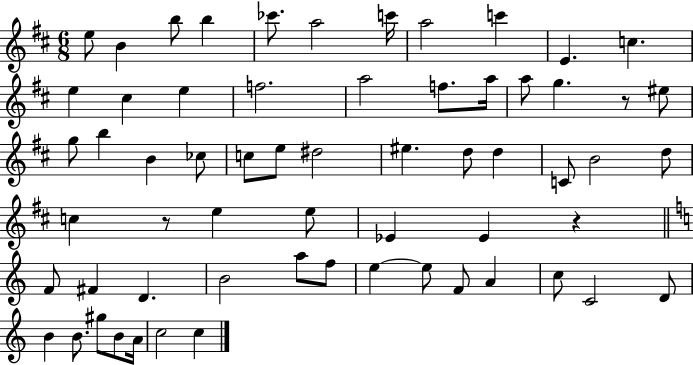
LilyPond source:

{
  \clef treble
  \numericTimeSignature
  \time 6/8
  \key d \major
  e''8 b'4 b''8 b''4 | ces'''8. a''2 c'''16 | a''2 c'''4 | e'4. c''4. | \break e''4 cis''4 e''4 | f''2. | a''2 f''8. a''16 | a''8 g''4. r8 eis''8 | \break g''8 b''4 b'4 ces''8 | c''8 e''8 dis''2 | eis''4. d''8 d''4 | c'8 b'2 d''8 | \break c''4 r8 e''4 e''8 | ees'4 ees'4 r4 | \bar "||" \break \key c \major f'8 fis'4 d'4. | b'2 a''8 f''8 | e''4~ e''8 f'8 a'4 | c''8 c'2 d'8 | \break b'4 b'8. gis''8 b'8 a'16 | c''2 c''4 | \bar "|."
}